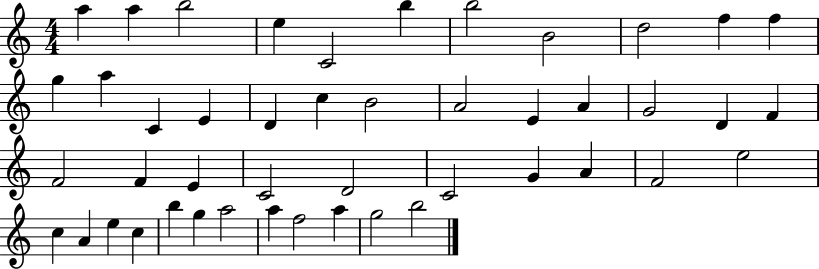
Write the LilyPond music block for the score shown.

{
  \clef treble
  \numericTimeSignature
  \time 4/4
  \key c \major
  a''4 a''4 b''2 | e''4 c'2 b''4 | b''2 b'2 | d''2 f''4 f''4 | \break g''4 a''4 c'4 e'4 | d'4 c''4 b'2 | a'2 e'4 a'4 | g'2 d'4 f'4 | \break f'2 f'4 e'4 | c'2 d'2 | c'2 g'4 a'4 | f'2 e''2 | \break c''4 a'4 e''4 c''4 | b''4 g''4 a''2 | a''4 f''2 a''4 | g''2 b''2 | \break \bar "|."
}